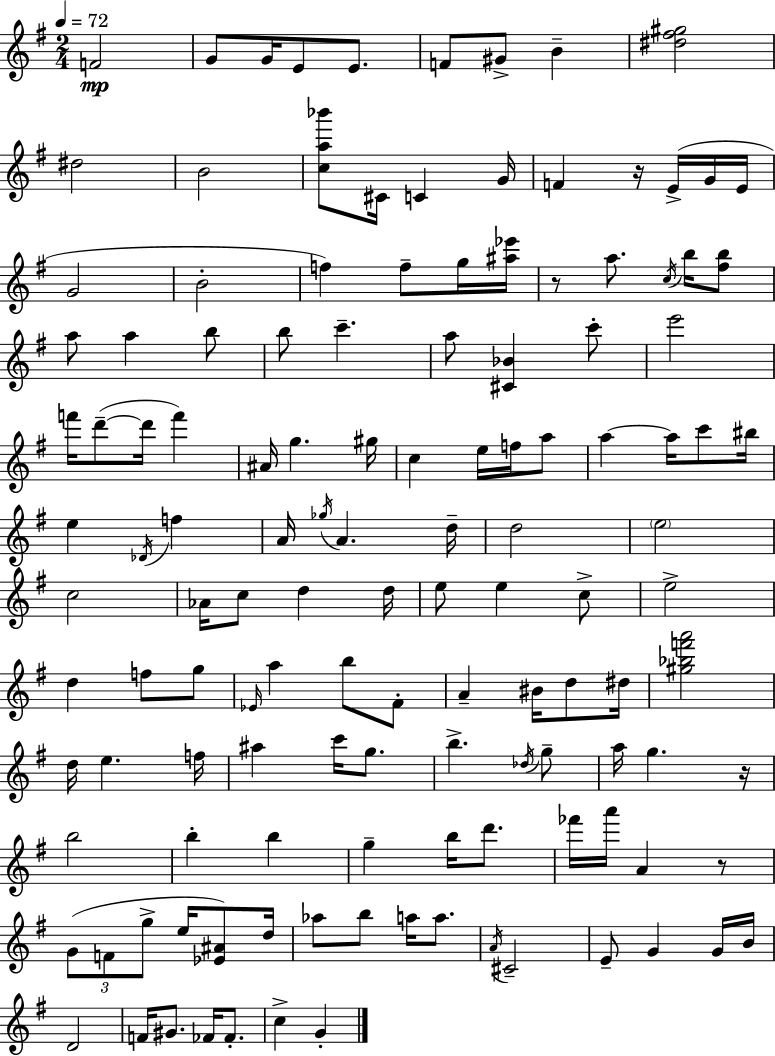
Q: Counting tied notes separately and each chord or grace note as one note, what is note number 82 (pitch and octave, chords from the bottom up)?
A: D#5